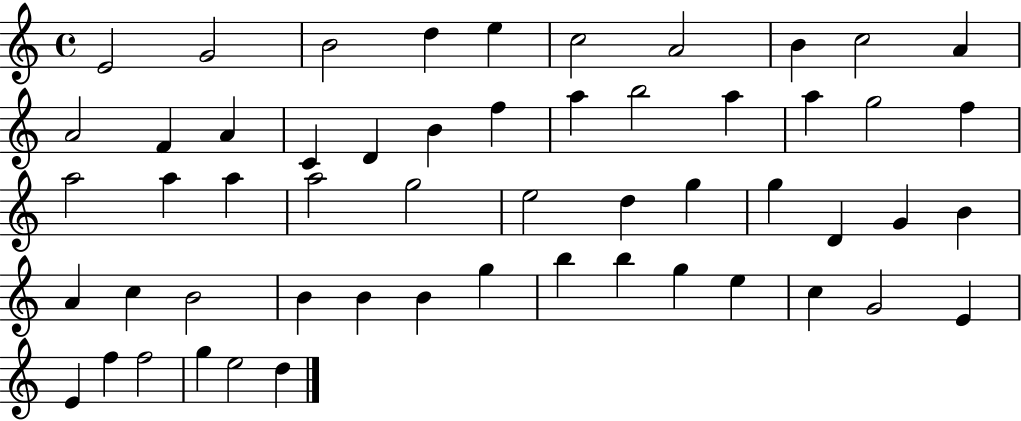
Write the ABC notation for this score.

X:1
T:
M:C
L:1/8
K:C
E4 G4 | B4 d2 e2 | c4 A4 | B2 c4 A2 |
A4 F2 A2 | C2 D2 B2 f2 | a2 b4 a2 | a2 g4 f2 |
a4 a2 a2 | a4 g4 | e4 d2 g2 | g2 D2 G2 B2 |
A2 c2 B4 | B2 B2 B2 g2 | b2 b2 g2 e2 | c2 G4 E2 |
E2 f2 f4 | g2 e4 d2 |]